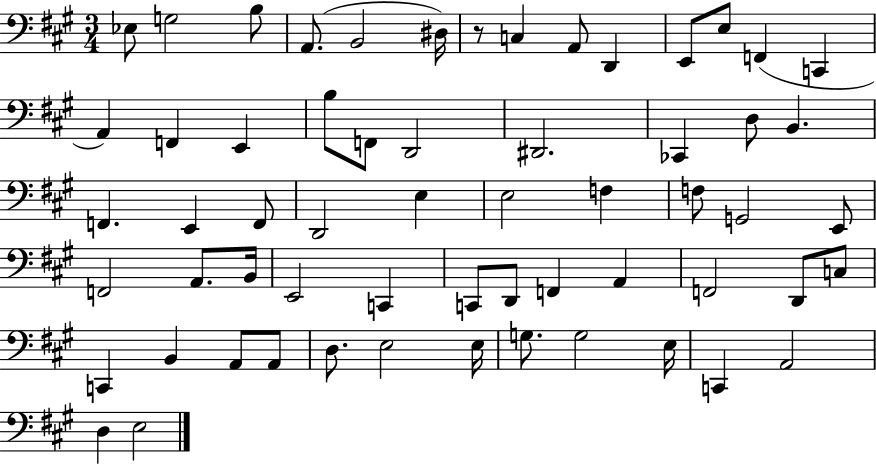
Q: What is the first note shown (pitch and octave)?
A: Eb3